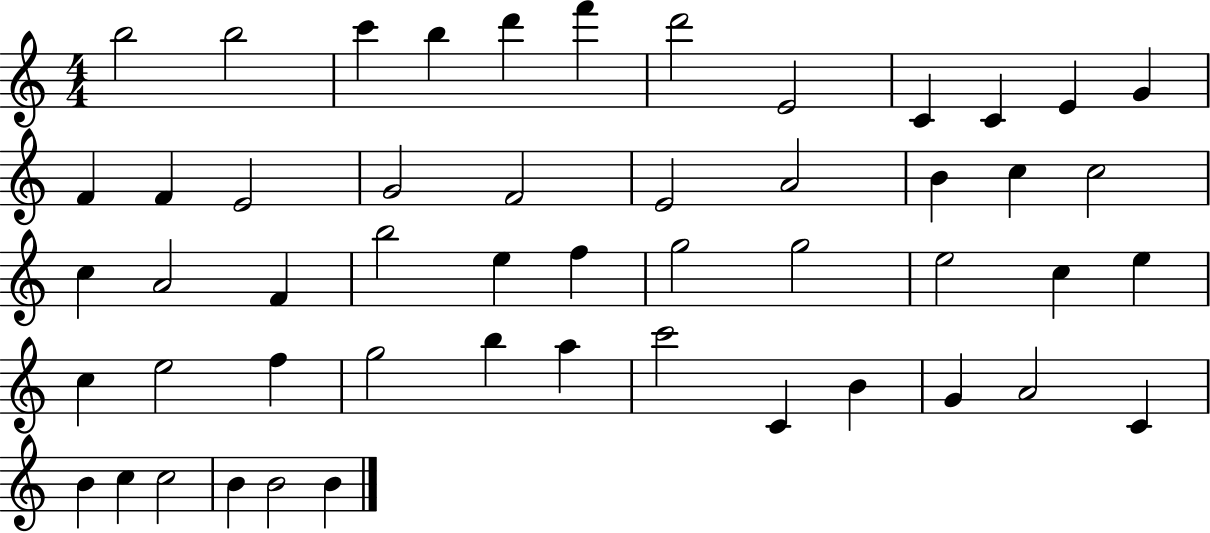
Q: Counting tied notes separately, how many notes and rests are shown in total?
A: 51